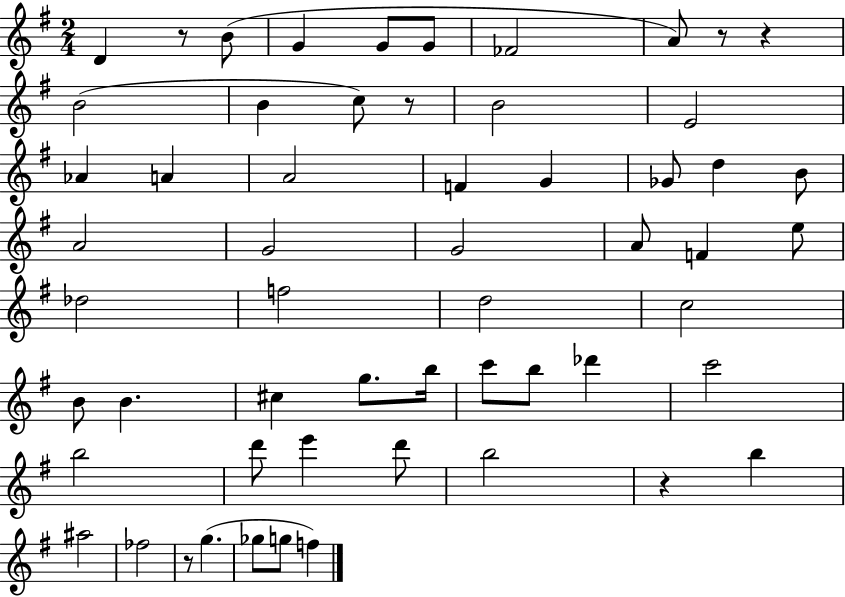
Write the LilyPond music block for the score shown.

{
  \clef treble
  \numericTimeSignature
  \time 2/4
  \key g \major
  d'4 r8 b'8( | g'4 g'8 g'8 | fes'2 | a'8) r8 r4 | \break b'2( | b'4 c''8) r8 | b'2 | e'2 | \break aes'4 a'4 | a'2 | f'4 g'4 | ges'8 d''4 b'8 | \break a'2 | g'2 | g'2 | a'8 f'4 e''8 | \break des''2 | f''2 | d''2 | c''2 | \break b'8 b'4. | cis''4 g''8. b''16 | c'''8 b''8 des'''4 | c'''2 | \break b''2 | d'''8 e'''4 d'''8 | b''2 | r4 b''4 | \break ais''2 | fes''2 | r8 g''4.( | ges''8 g''8 f''4) | \break \bar "|."
}